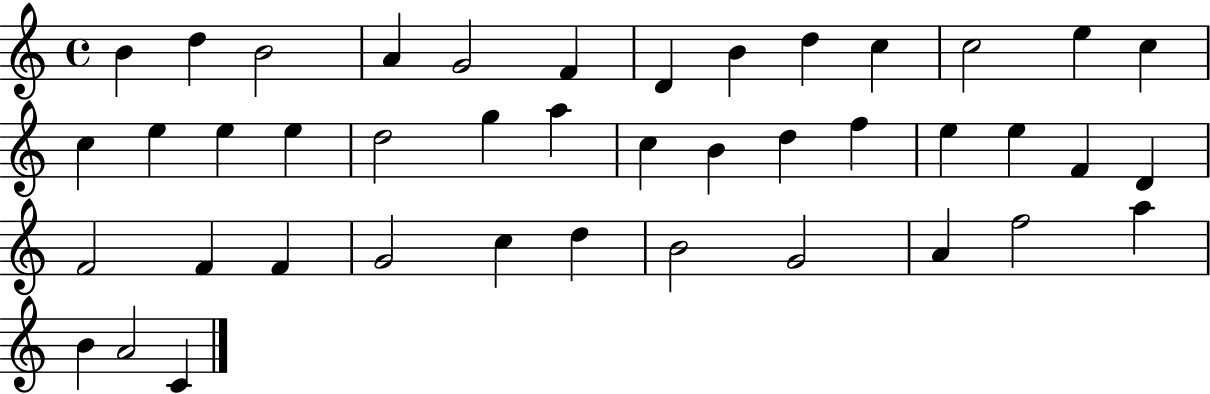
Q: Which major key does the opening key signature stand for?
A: C major